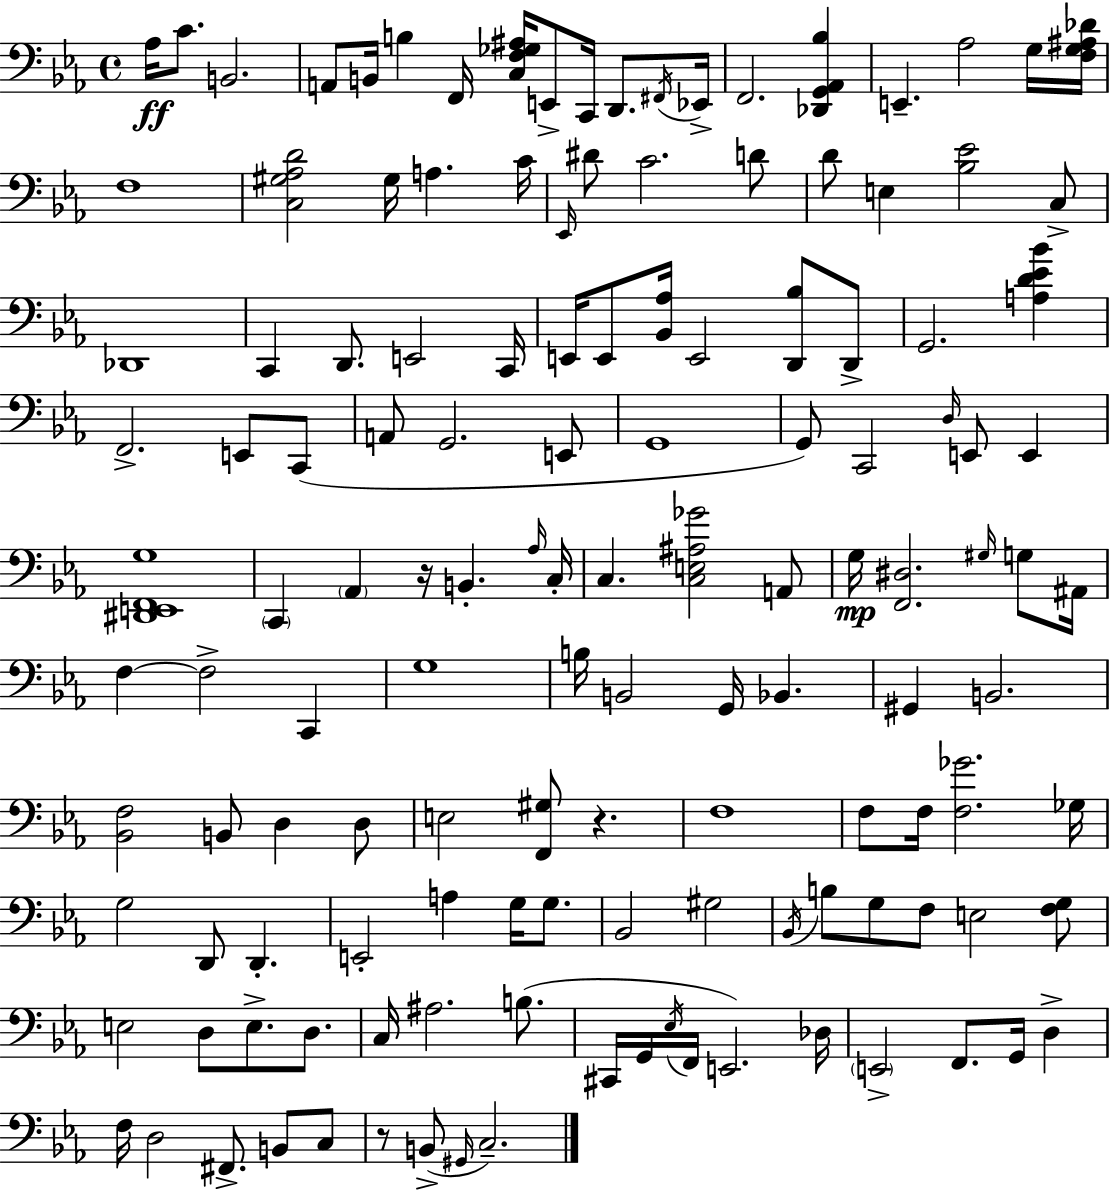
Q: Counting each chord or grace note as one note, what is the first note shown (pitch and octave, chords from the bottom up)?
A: Ab3